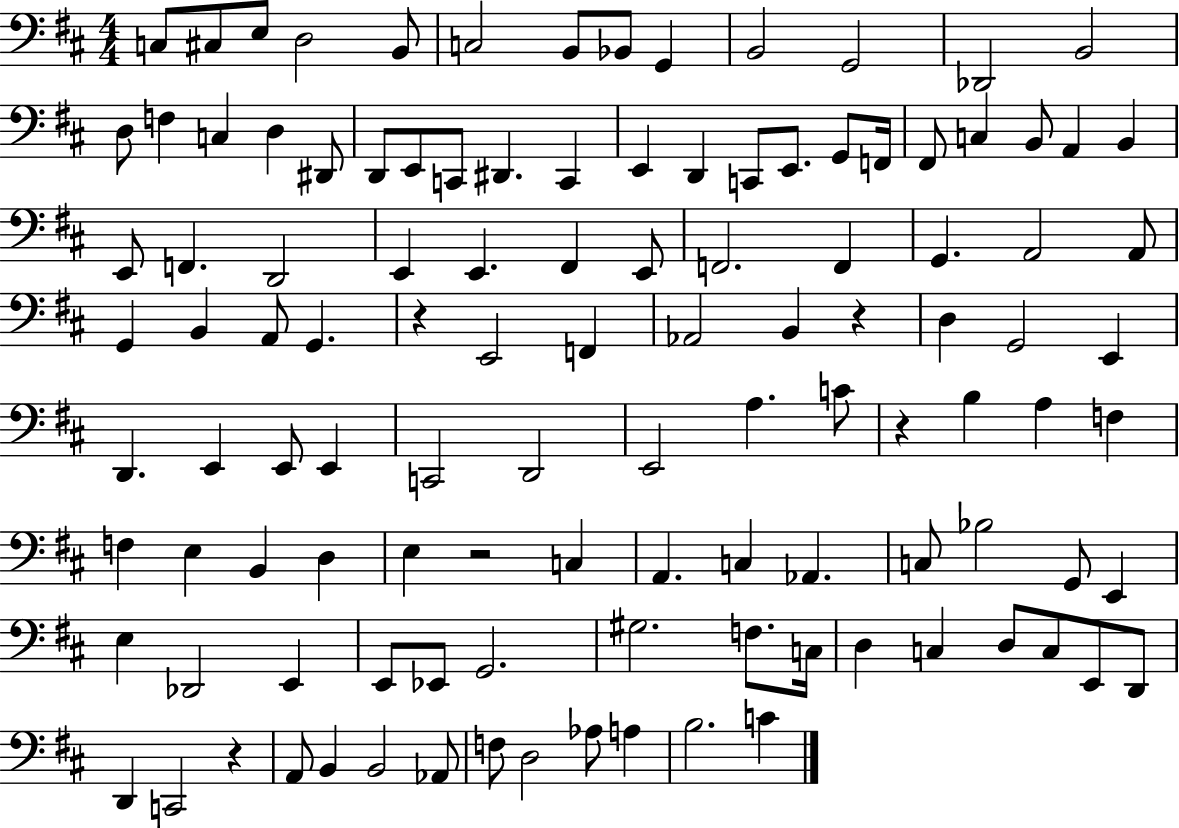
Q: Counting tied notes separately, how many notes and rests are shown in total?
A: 114